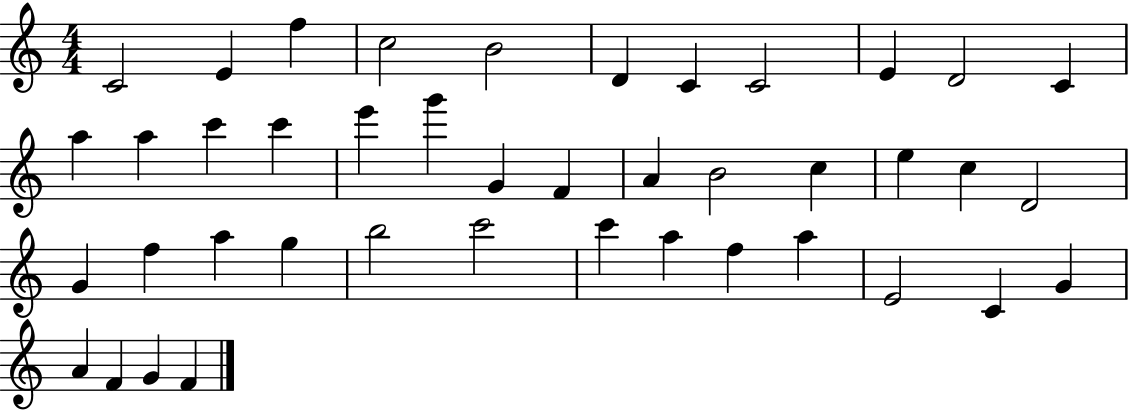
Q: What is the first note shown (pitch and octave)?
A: C4